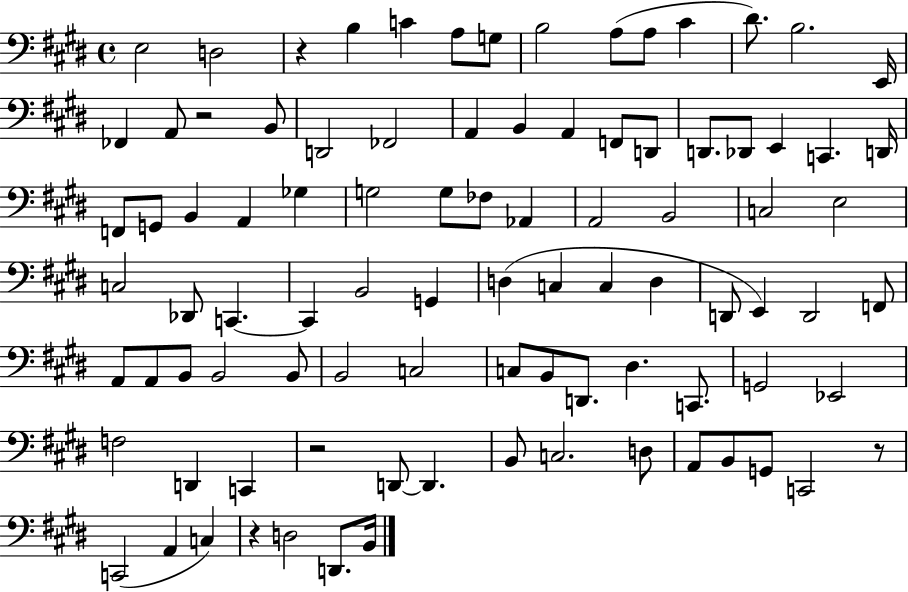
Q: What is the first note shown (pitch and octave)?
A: E3